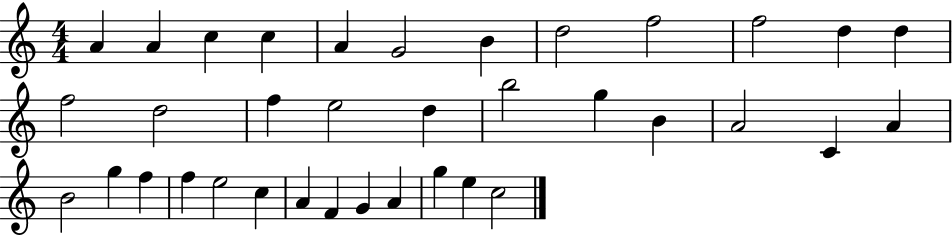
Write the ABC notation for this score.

X:1
T:
M:4/4
L:1/8
K:C
A2 A2 c2 c2 | A2 G4 B2 | d4 f4 | f4 d2 d2 |
f4 d4 | f2 e4 d2 | b4 g2 B2 | A4 C2 A2 |
B4 g2 f2 | f2 e4 c2 | A2 F2 G2 A2 | g2 e2 c4 |]